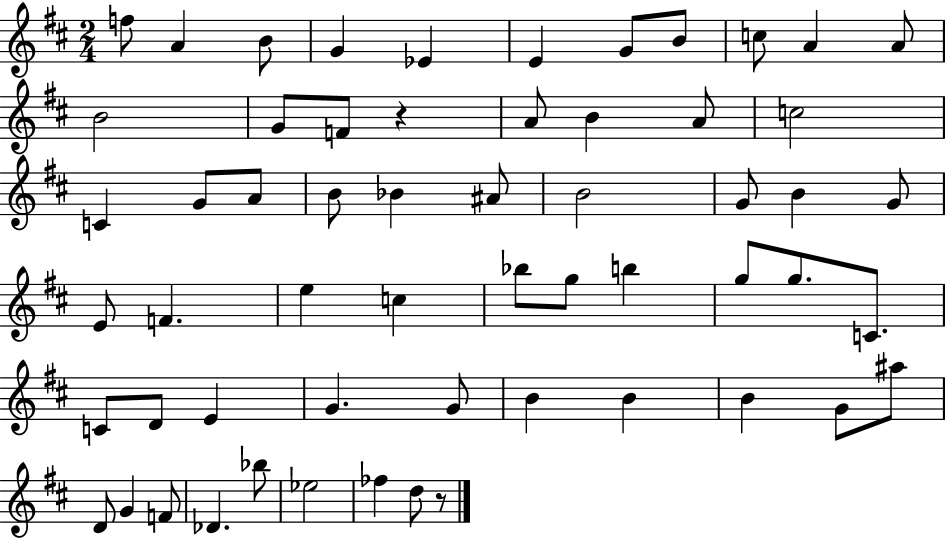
F5/e A4/q B4/e G4/q Eb4/q E4/q G4/e B4/e C5/e A4/q A4/e B4/h G4/e F4/e R/q A4/e B4/q A4/e C5/h C4/q G4/e A4/e B4/e Bb4/q A#4/e B4/h G4/e B4/q G4/e E4/e F4/q. E5/q C5/q Bb5/e G5/e B5/q G5/e G5/e. C4/e. C4/e D4/e E4/q G4/q. G4/e B4/q B4/q B4/q G4/e A#5/e D4/e G4/q F4/e Db4/q. Bb5/e Eb5/h Fb5/q D5/e R/e